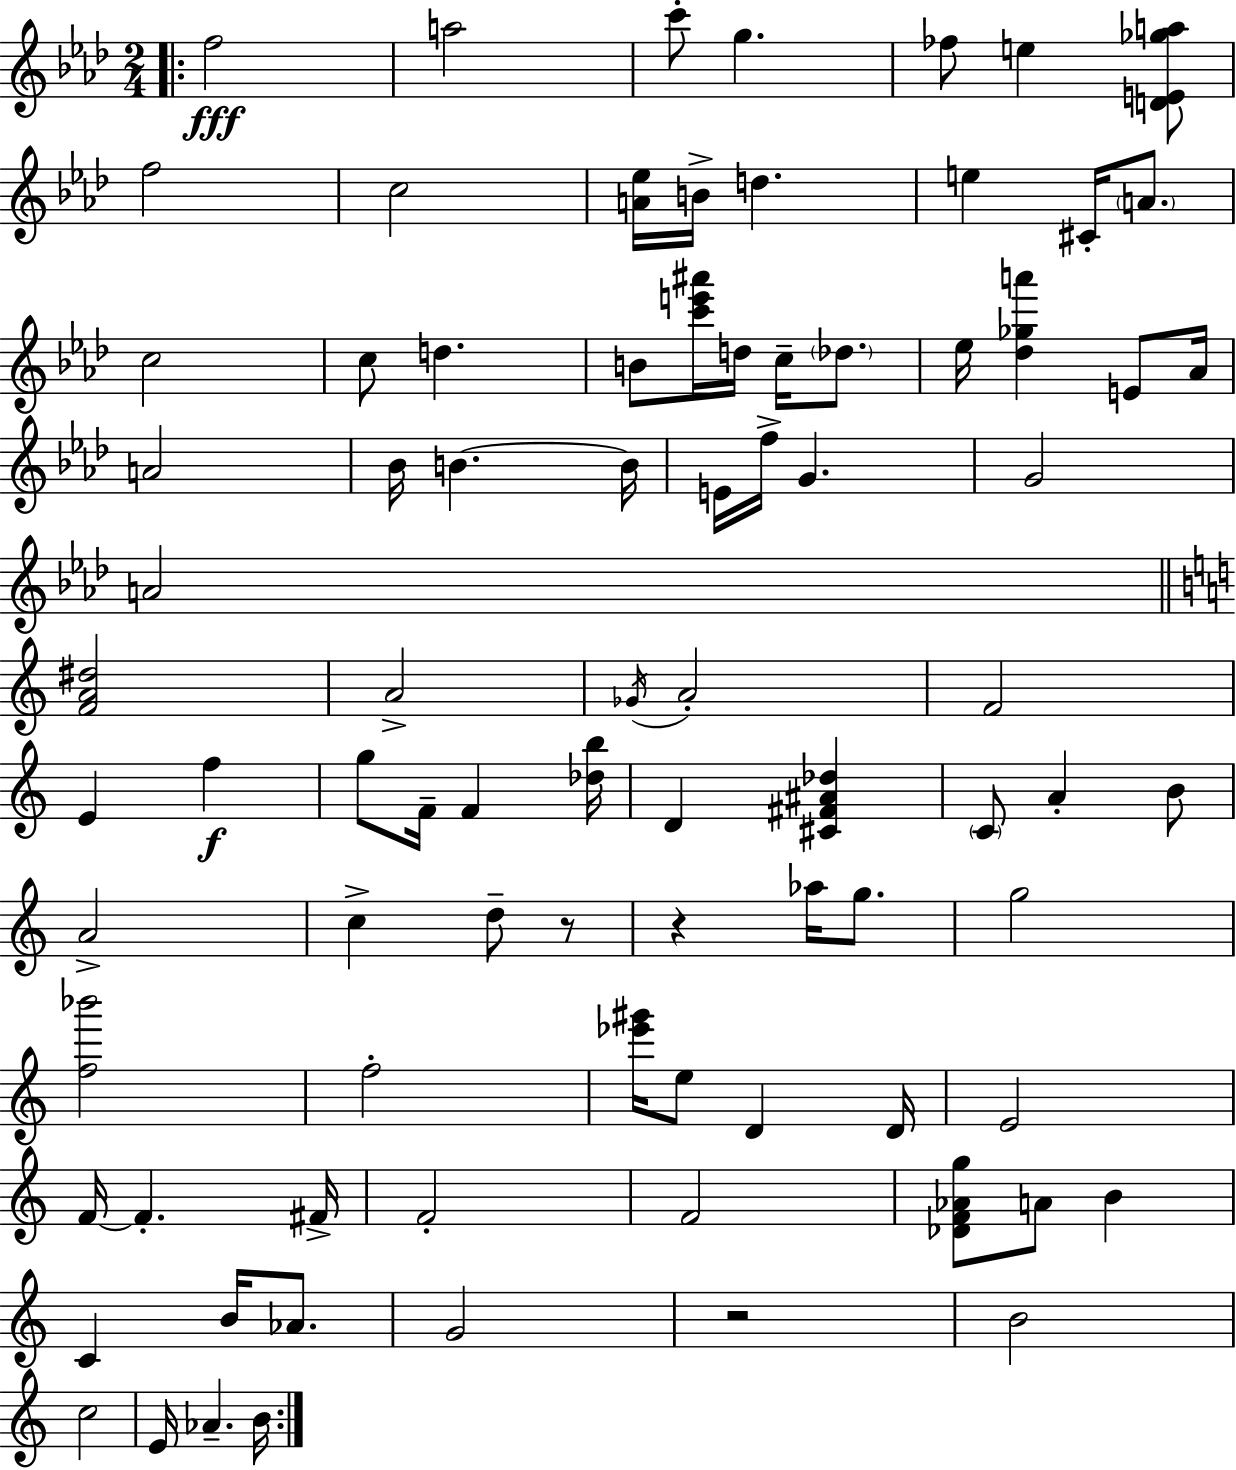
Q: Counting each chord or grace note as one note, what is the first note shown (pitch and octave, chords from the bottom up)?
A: F5